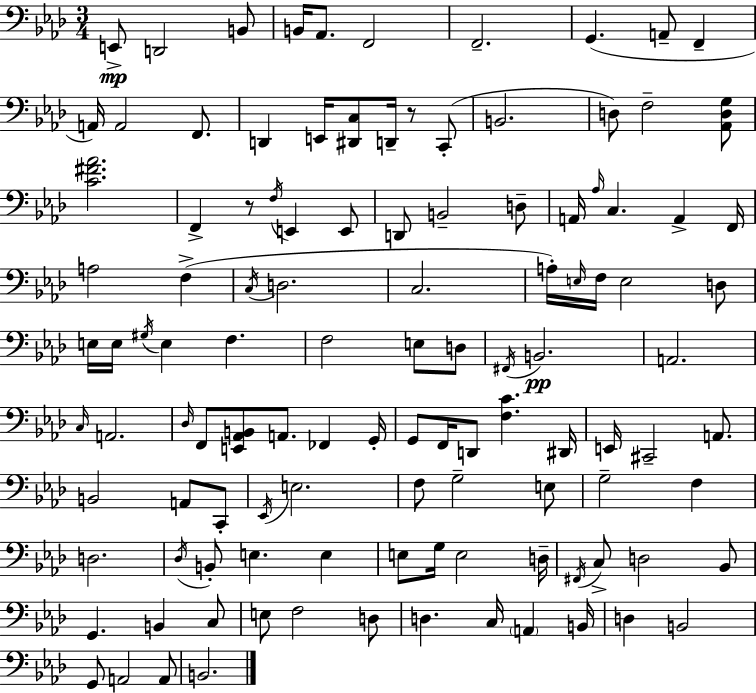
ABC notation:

X:1
T:
M:3/4
L:1/8
K:Ab clef=bass
!mp!!accent!=E,, =D,,4 =B,, | =B,,/2 A,,3/2 F,,4 | !tenuto!F,,6 | (G,,3 !tenuto!=A,, !tenuto!F,,2 |
=A,,/2) =A,,4 F,,3/2 | =D,,2 =E,,/2 [^D,,C,] !tenuto!=D,,/2 z (.C,, | =B,,6 | =D,) !tenuto!F,4 [A,,=D,G,] |
[C^FA]6 | !accent!F,,2 z {/F,/2} =E,,2 =E,, | =D,, !tenuto!=B,,4 !tenuto!=D, | =A,,/2 {_A,/2} C,3 !accent!=A,,2 F,,/2 |
=A,4 (!accent!F,2 | {/C,/2} =D,6 | C,6 | .=A,/2) {=E,/2} F,/2 =E,4 =D, |
=E,/2 =E,/2 {/^G,/2} =E,2 F,3 | F,4 =E, =D, | {/^F,,/2} !pp!=B,,6 | =A,,6 |
{C,/2} =A,,6 | {D,/2} F,, [=E,,A,,=B,,] =A,,3/2 _F,,2 .G,,/2 | G,, F,,/2 =D,, [F,C]3 ^D,,/2 | =E,,/2 !tenuto!^C,,4 =A,,3/2 |
=B,,4 =A,, .C,, | {/E,,/2} =E,6 | F, !tenuto!G,4 =E, | !tenuto!G,4 F,2 |
=D,6 | {/D,/2} .=B,, =E,3 =E,2 | =E, G,/2 =E,4 !tenuto!=D,/2 | {/^F,,/2} !accent!C, =D,4 B,, |
G,,3 =B,,2 C, | =E, F,4 =D, | =D,3 C,/2 =A,,2 =B,,/2 | =D,2 =B,,4 |
G,, =A,,4 =A,, | =B,,6 |]